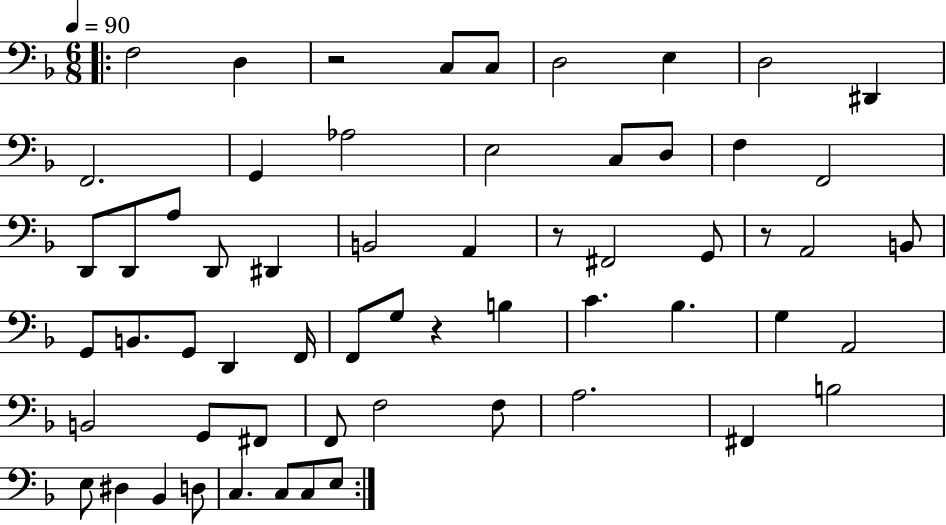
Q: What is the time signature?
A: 6/8